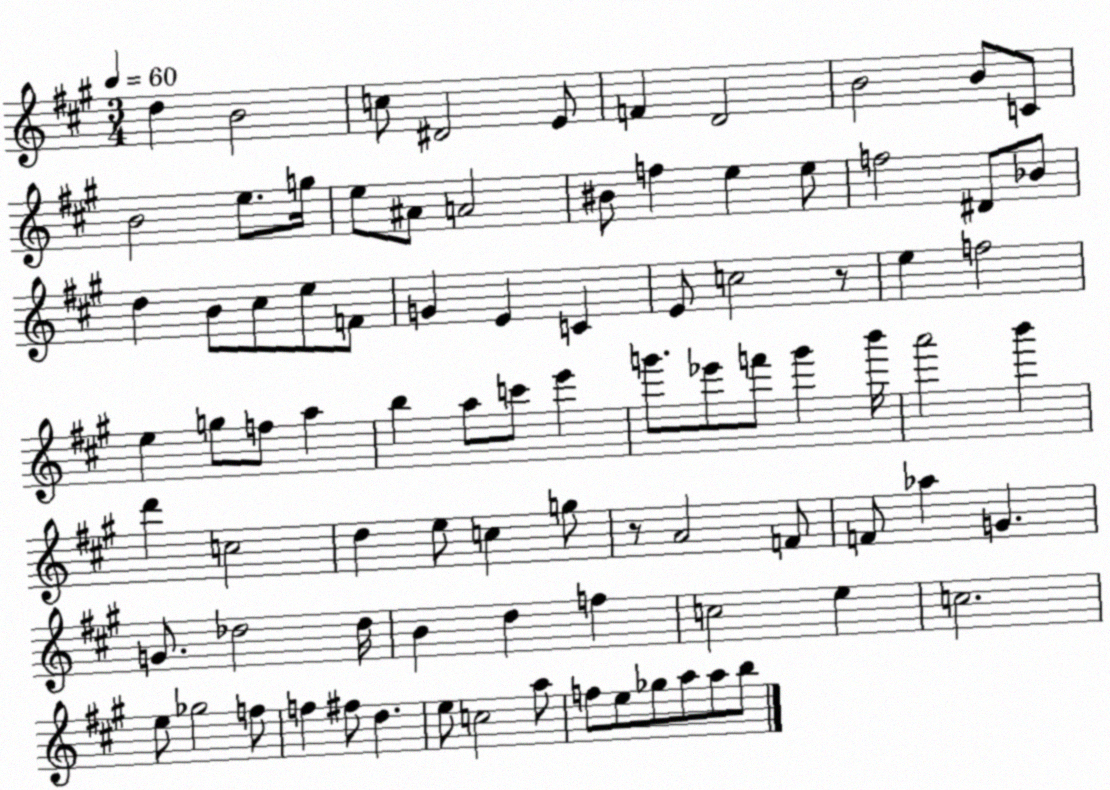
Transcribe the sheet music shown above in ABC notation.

X:1
T:
M:3/4
L:1/8
Q:1/4=60
K:A
d2 B4 | =c ^D4 E | =F2 D4 | B4 B =C |
B4 e3/2 =g/2 | e ^A =A4 | ^B =f2 e2 e | =f4 ^D _B |
d2 B c e =F | =G2 E2 =C2 | E =c4 z | e2 =f4 |
e2 =g =f a2 | b2 a =c' e'2 | =g'3/2 _e' =f' =g'2 b'/2 | a'4 b'2 |
d'2 =c4 | d2 e =c2 =g | z A4 =F | =F _a2 =G3 |
=G3/2 _d4 _d/2 | B2 d2 =f2 | =c4 e2 | =c6 |
e _g4 =f | =f2 ^f d3 | e =c4 a | =f e _g a a b |]